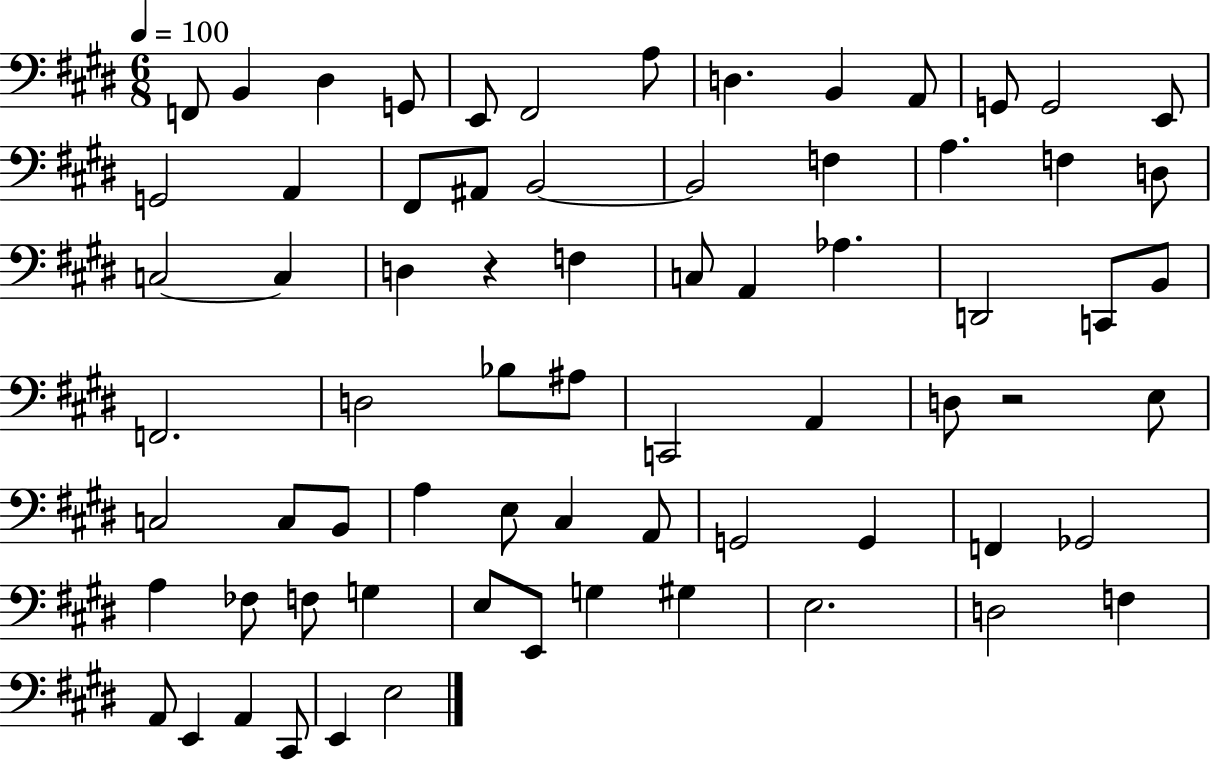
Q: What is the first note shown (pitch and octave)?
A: F2